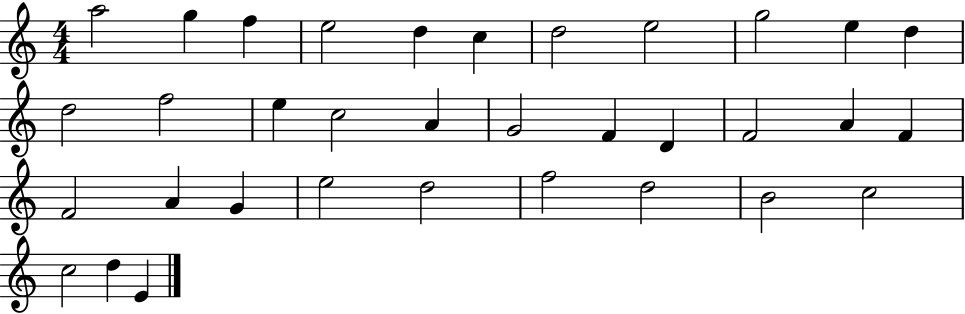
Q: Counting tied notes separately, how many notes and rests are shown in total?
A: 34